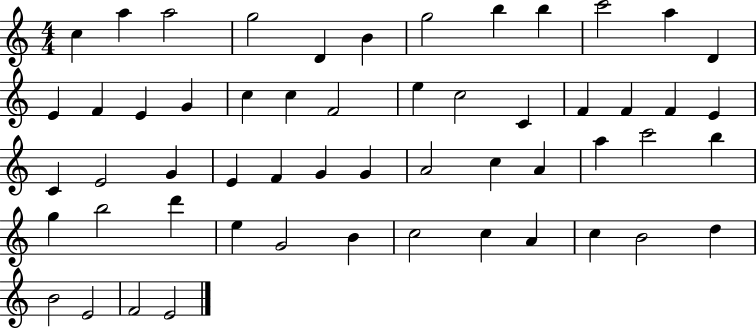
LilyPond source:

{
  \clef treble
  \numericTimeSignature
  \time 4/4
  \key c \major
  c''4 a''4 a''2 | g''2 d'4 b'4 | g''2 b''4 b''4 | c'''2 a''4 d'4 | \break e'4 f'4 e'4 g'4 | c''4 c''4 f'2 | e''4 c''2 c'4 | f'4 f'4 f'4 e'4 | \break c'4 e'2 g'4 | e'4 f'4 g'4 g'4 | a'2 c''4 a'4 | a''4 c'''2 b''4 | \break g''4 b''2 d'''4 | e''4 g'2 b'4 | c''2 c''4 a'4 | c''4 b'2 d''4 | \break b'2 e'2 | f'2 e'2 | \bar "|."
}